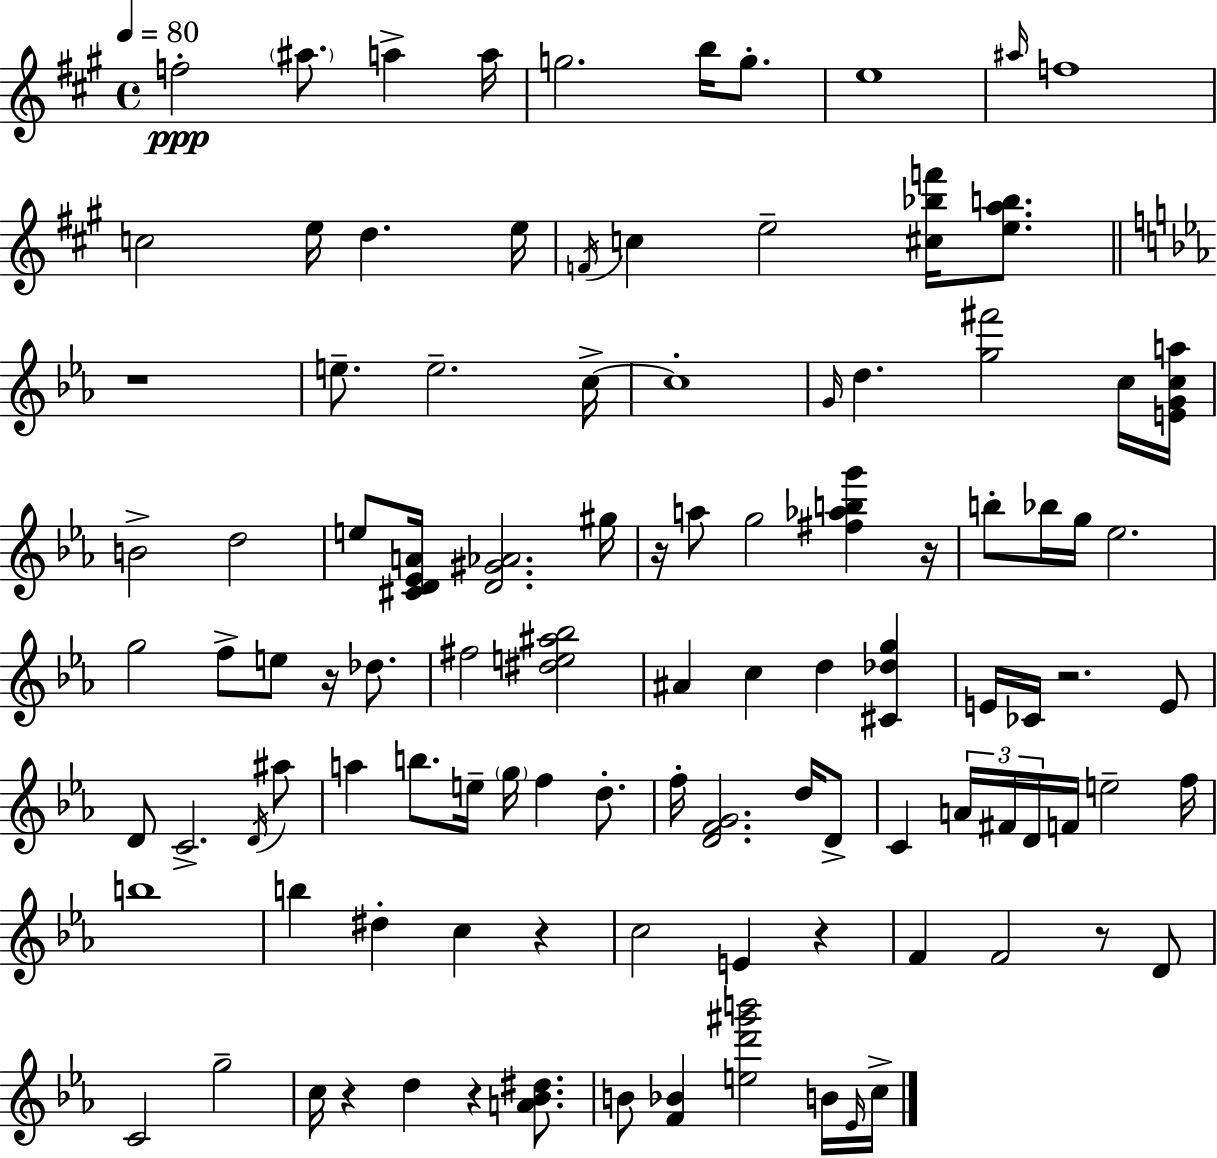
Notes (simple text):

F5/h A#5/e. A5/q A5/s G5/h. B5/s G5/e. E5/w {A#5/s} F5/w C5/h E5/s D5/q. E5/s {F4/s} C5/q E5/h [C#5,Bb5,F6]/s [E5,A5,B5]/e. R/w E5/e. E5/h. C5/s C5/w {G4/s} D5/q. [G5,F#6]/h C5/s [E4,G4,C5,A5]/s B4/h D5/h E5/e [C#4,D4,Eb4,A4]/s [D4,G#4,Ab4]/h. G#5/s R/s A5/e G5/h [F#5,Ab5,B5,G6]/q R/s B5/e Bb5/s G5/s Eb5/h. G5/h F5/e E5/e R/s Db5/e. F#5/h [D#5,E5,A#5,Bb5]/h A#4/q C5/q D5/q [C#4,Db5,G5]/q E4/s Cb4/s R/h. E4/e D4/e C4/h. {D4/s} A#5/e A5/q B5/e. E5/s G5/s F5/q D5/e. F5/s [D4,F4,G4]/h. D5/s D4/e C4/q 3(A4/s F#4/s D4/s) F4/s E5/h F5/s B5/w B5/q D#5/q C5/q R/q C5/h E4/q R/q F4/q F4/h R/e D4/e C4/h G5/h C5/s R/q D5/q R/q [A4,Bb4,D#5]/e. B4/e [F4,Bb4]/q [E5,D6,G#6,B6]/h B4/s {Eb4/s} C5/s